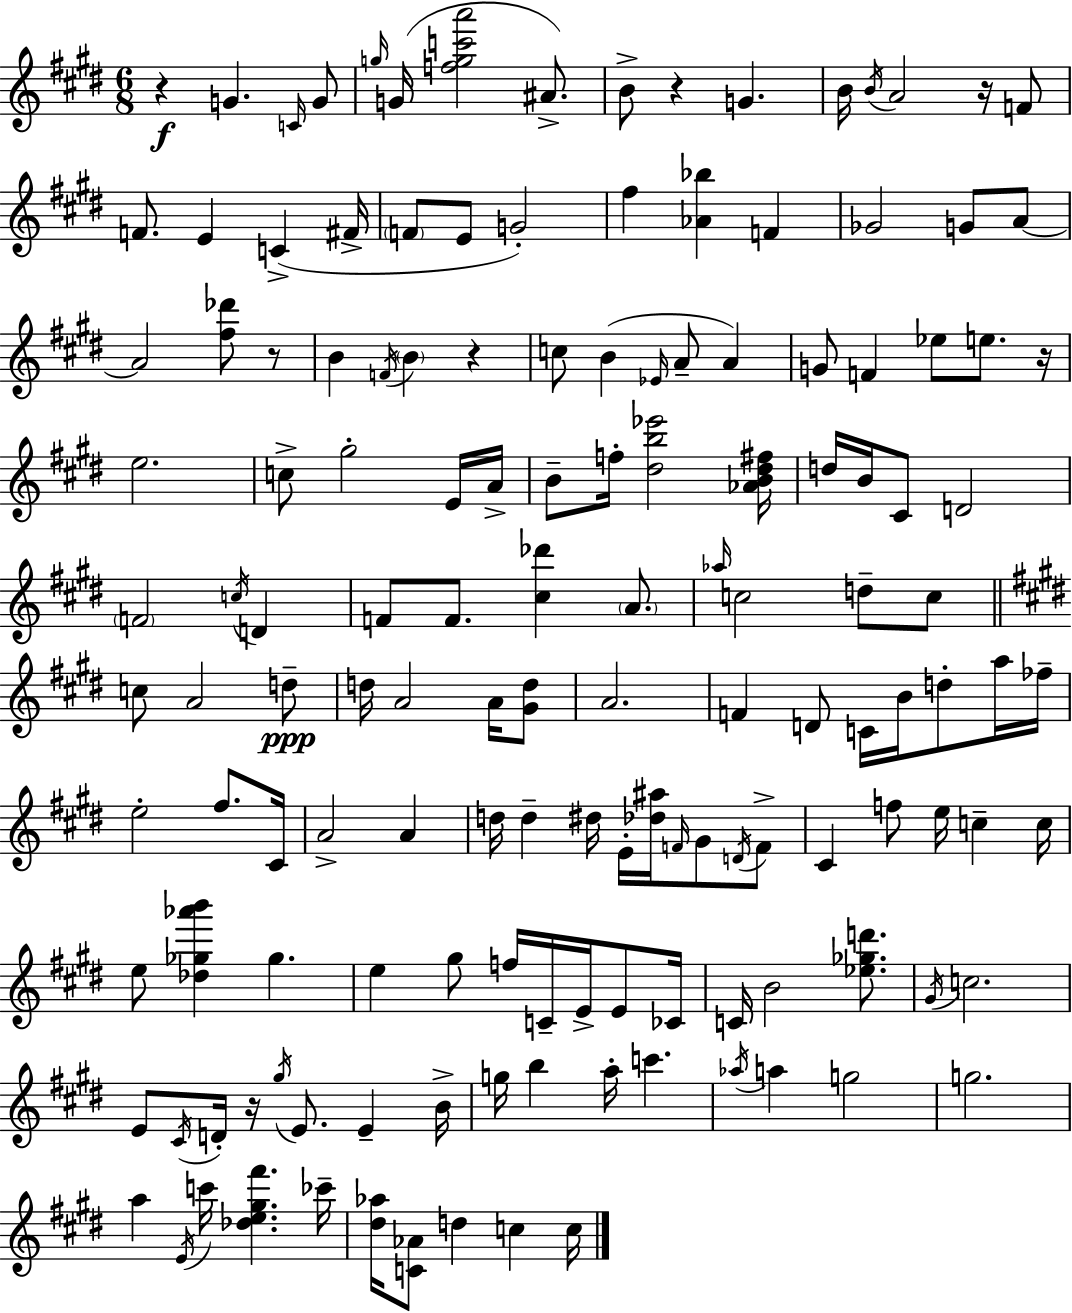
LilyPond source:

{
  \clef treble
  \numericTimeSignature
  \time 6/8
  \key e \major
  r4\f g'4. \grace { c'16 } g'8 | \grace { g''16 }( g'16 <f'' g'' c''' a'''>2 ais'8.->) | b'8-> r4 g'4. | b'16 \acciaccatura { b'16 } a'2 r16 f'8 | \break f'8. e'4 c'4->( fis'16-> | \parenthesize f'8 e'8 g'2-.) | fis''4 <aes' bes''>4 f'4 | ges'2 g'8 a'8~ | \break a'2 <fis'' des'''>8 r8 | b'4 \acciaccatura { f'16 } \parenthesize b'4 r4 | c''8 b'4( \grace { ees'16 } a'8-- a'4) | g'8 f'4 ees''8 e''8. r16 | \break e''2. | c''8-> gis''2-. e'16 a'16-> | b'8-- f''16-. <dis'' b'' ees'''>2 <aes' b' dis'' fis''>16 | d''16 b'16 cis'8 d'2 | \break \parenthesize f'2 \acciaccatura { c''16 } d'4 | f'8 f'8. <cis'' des'''>4 \parenthesize a'8. | \grace { aes''16 } c''2 d''8-- c''8 | \bar "||" \break \key e \major c''8 a'2 d''8--\ppp | d''16 a'2 a'16 <gis' d''>8 | a'2. | f'4 d'8 c'16 b'16 d''8-. a''16 fes''16-- | \break e''2-. fis''8. cis'16 | a'2-> a'4 | d''16 d''4-- dis''16 e'16-. <des'' ais''>16 \grace { f'16 } gis'8 \acciaccatura { d'16 } f'8-> | cis'4 f''8 e''16 c''4-- c''16 | \break e''8 <des'' ges'' aes''' b'''>4 ges''4. | e''4 gis''8 f''16 c'16-- e'16-> e'8 ces'16 | c'16 b'2 <ees'' ges'' d'''>8. | \acciaccatura { gis'16 } c''2. | \break e'8 \acciaccatura { cis'16 } d'16-. r16 \acciaccatura { gis''16 } e'8. e'4-- b'16-> | g''16 b''4 a''16-. c'''4. | \acciaccatura { aes''16 } a''4 g''2 | g''2. | \break a''4 \acciaccatura { e'16 } c'''16 <des'' e'' gis'' fis'''>4. ces'''16-- | <dis'' aes''>16 <c' aes'>8 d''4 c''4 c''16 | \bar "|."
}